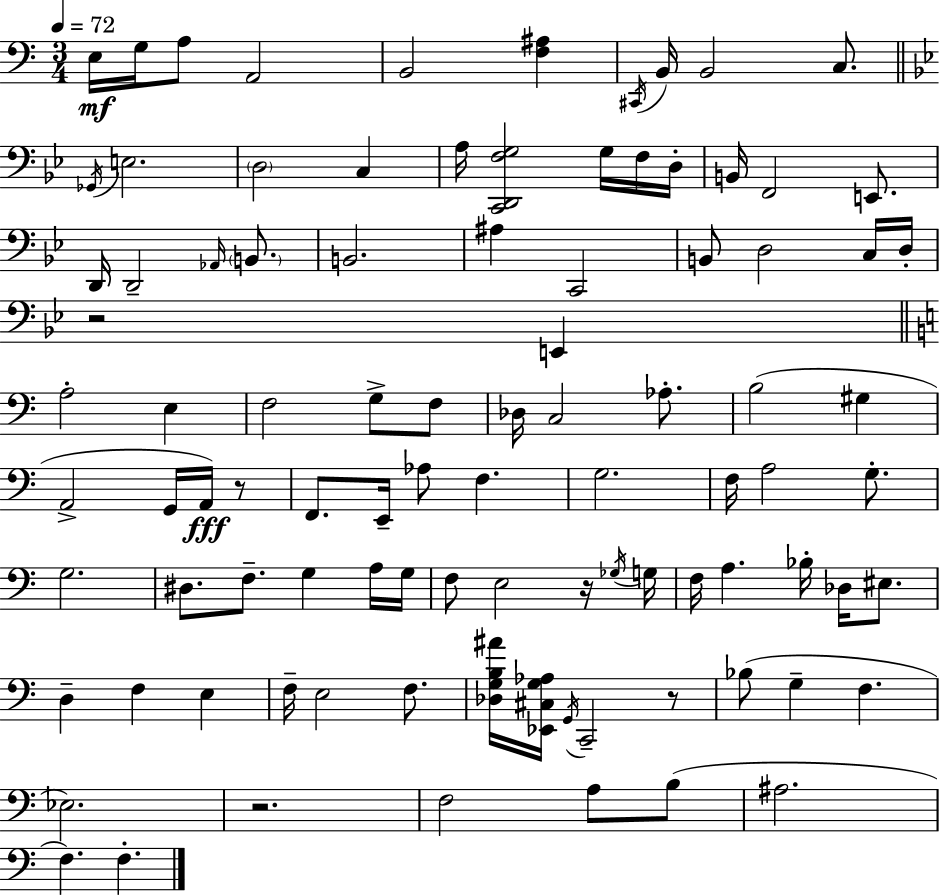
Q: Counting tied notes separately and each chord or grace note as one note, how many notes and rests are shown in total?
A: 95